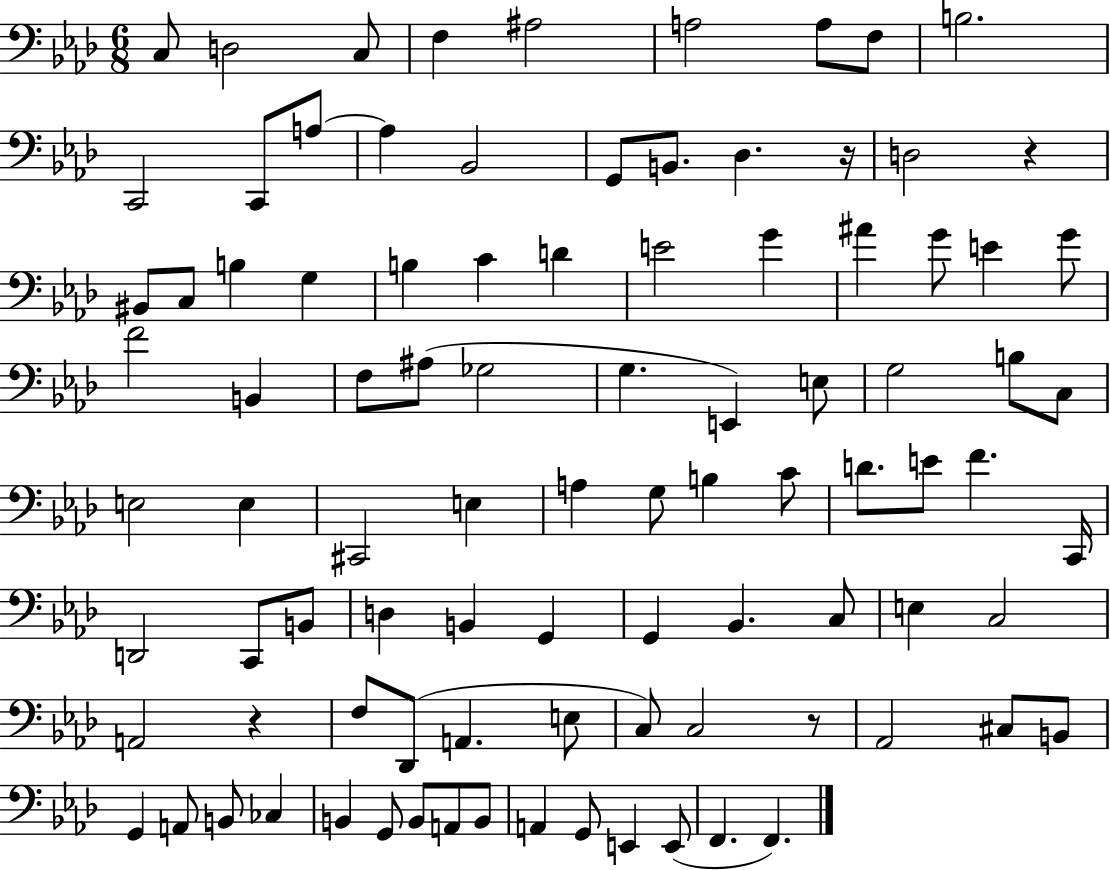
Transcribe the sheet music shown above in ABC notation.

X:1
T:
M:6/8
L:1/8
K:Ab clef=bass
C, =D,4 C, | F,2 ^A,4 | =A,4 =A, F, | =B,6 |
C,,4 C,, =A,- | =A,2 B,,4 | G,, =B,,3/2 D,3 z/2 | =D,4 z2 |
^B,, C, =B,2 G,2 | =B,2 C2 =D2 | =E4 G2 | ^A2 G =E2 G |
F4 =B,,2 | F, (^A, _G,4 | G,3 =E,,2) =E, | G,4 =B, C, |
=E,4 =E,2 | ^C,,4 =E,2 | =A,2 G, =B,2 C | =D3/2 =E F3 C,,/2 |
=D,,4 C,, =B,, | =D,2 =B,,2 G,,2 | G,,2 B,,3 C, | =E,2 C,4 |
=A,,4 z2 | F, (D,, =A,,3 =E, | C,) C,4 z | A,,4 ^C, =B,, |
G,,2 =A,, =B,, _C,2 | =B,,2 G,, =B,, =A,, =B,, | =A,,2 G,, =E,,2 (=E,, | F,,3 F,,3) |]